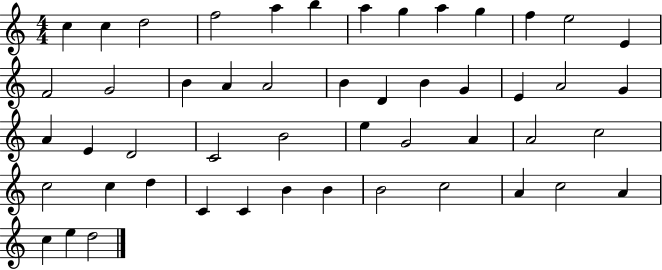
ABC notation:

X:1
T:
M:4/4
L:1/8
K:C
c2 c2 d4 | f4 a2 b2 | a2 g2 a2 g2 | f2 e4 E2 |
F4 G4 | B2 A2 A4 | B2 D2 B2 G2 | E2 A4 G2 |
A2 E2 D4 | C4 B4 | e2 G4 A2 | A4 c4 |
c4 c2 d2 | C2 C2 B2 B2 | B4 c4 | A2 c4 A2 |
c2 e2 d4 |]